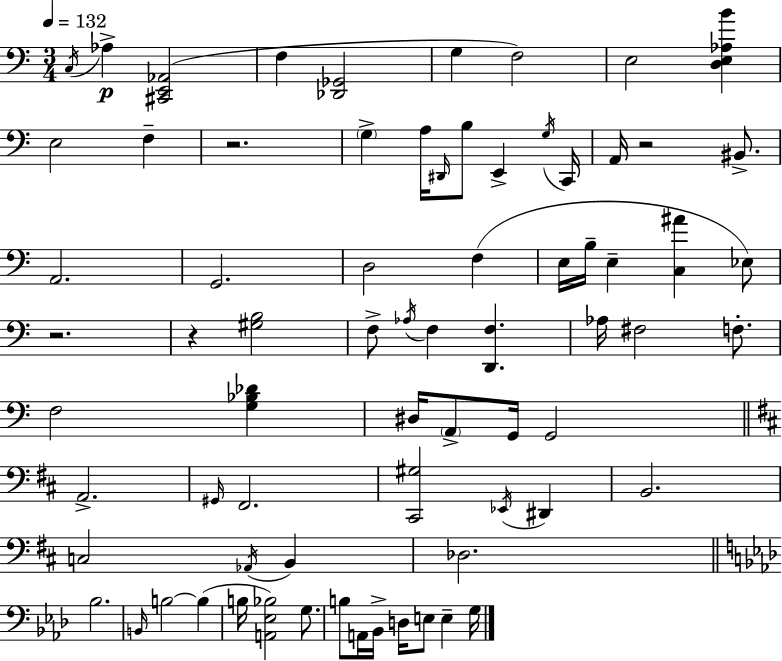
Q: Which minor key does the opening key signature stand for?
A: A minor